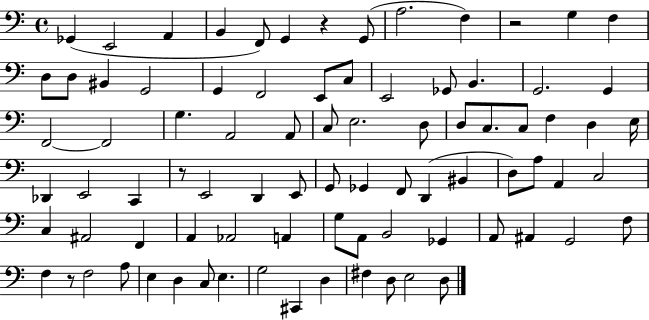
{
  \clef bass
  \time 4/4
  \defaultTimeSignature
  \key c \major
  ges,4( e,2 a,4 | b,4 f,8) g,4 r4 g,8( | a2. f4) | r2 g4 f4 | \break d8 d8 bis,4 g,2 | g,4 f,2 e,8 c8 | e,2 ges,8 b,4. | g,2. g,4 | \break f,2~ f,2 | g4. a,2 a,8 | c8 e2. d8 | d8 c8. c8 f4 d4 e16 | \break des,4 e,2 c,4 | r8 e,2 d,4 e,8 | g,8 ges,4 f,8 d,4( bis,4 | d8) a8 a,4 c2 | \break c4 ais,2 f,4 | a,4 aes,2 a,4 | g8 a,8 b,2 ges,4 | a,8 ais,4 g,2 f8 | \break f4 r8 f2 a8 | e4 d4 c8 e4. | g2 cis,4 d4 | fis4 d8 e2 d8 | \break \bar "|."
}